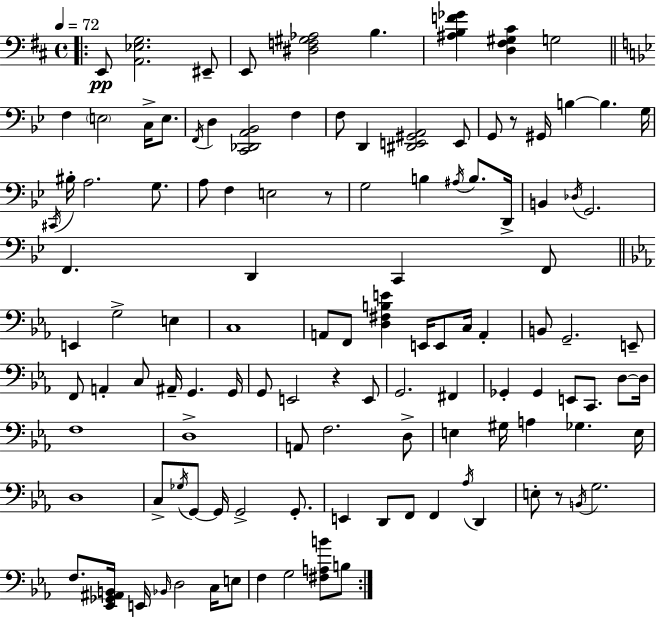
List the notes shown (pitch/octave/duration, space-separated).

E2/e [A2,Eb3,G3]/h. E#2/e E2/e [D#3,F3,G#3,Ab3]/h B3/q. [A#3,B3,F4,Gb4]/q [D3,F#3,G#3,C#4]/q G3/h F3/q E3/h C3/s E3/e. {F2/s} D3/q [C2,Db2,A2,Bb2]/h F3/q F3/e D2/q [D#2,E2,G#2,A2]/h E2/e G2/e R/e G#2/s B3/q B3/q. G3/s {C#2/s} B#3/s A3/h. G3/e. A3/e F3/q E3/h R/e G3/h B3/q {A#3/s} B3/e. D2/s B2/q {Db3/s} G2/h. F2/q. D2/q C2/q F2/e E2/q G3/h E3/q C3/w A2/e F2/e [D3,F#3,B3,E4]/q E2/s E2/e C3/s A2/q B2/e G2/h. E2/e F2/e A2/q C3/e A#2/s G2/q. G2/s G2/e E2/h R/q E2/e G2/h. F#2/q Gb2/q Gb2/q E2/e C2/e. D3/e D3/s F3/w D3/w A2/e F3/h. D3/e E3/q G#3/s A3/q Gb3/q. E3/s D3/w C3/e {Gb3/s} G2/e G2/s G2/h G2/e. E2/q D2/e F2/e F2/q {Ab3/s} D2/q E3/e R/e {B2/s} G3/h. F3/e. [Eb2,Gb2,A#2,B2]/s E2/s {Bb2/s} D3/h C3/s E3/e F3/q G3/h [F#3,A3,B4]/e B3/e